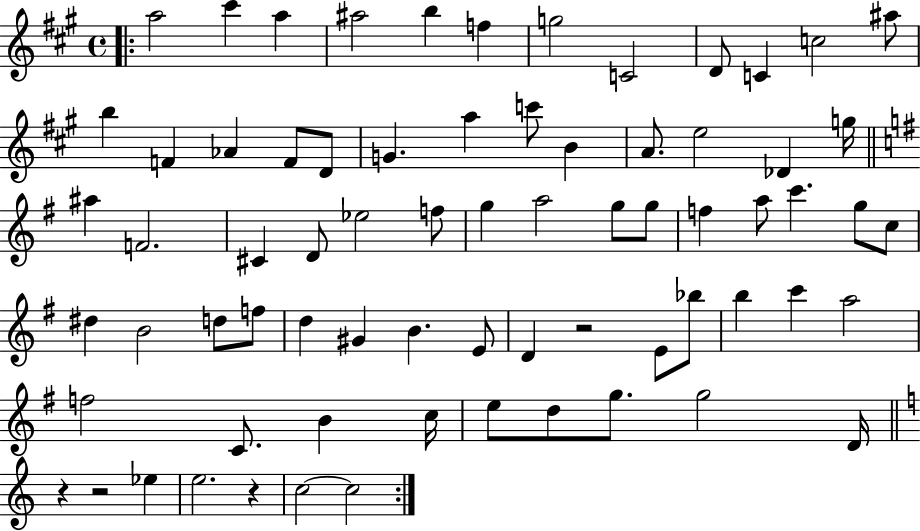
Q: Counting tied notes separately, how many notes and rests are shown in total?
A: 71